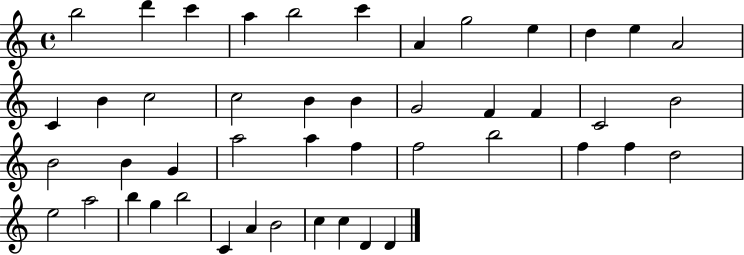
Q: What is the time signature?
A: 4/4